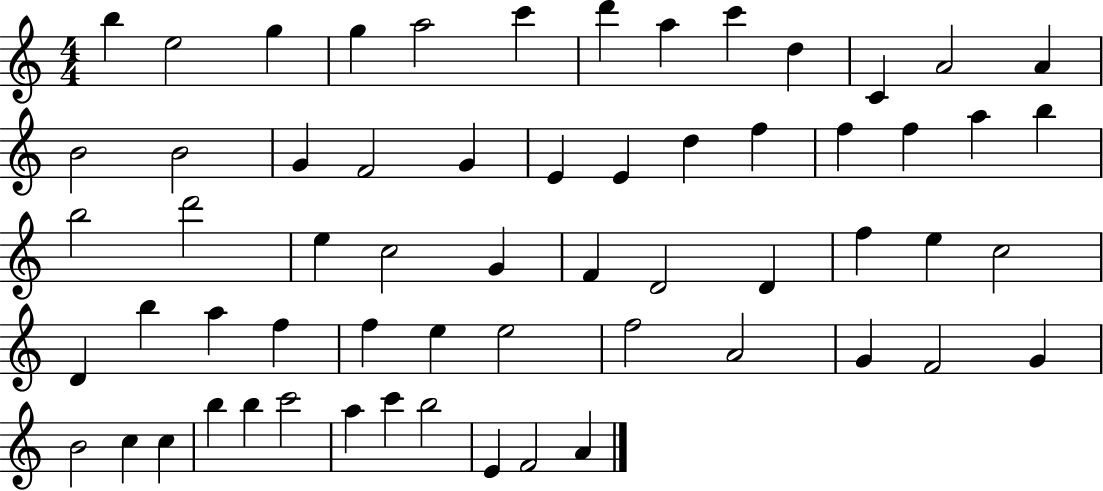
X:1
T:
M:4/4
L:1/8
K:C
b2 e4 g2 | g2 a4 c'2 | d'2 a2 c'2 d2 | C2 A4 A2 |
B4 B4 | G2 F4 G2 | E2 E2 d2 f2 | f2 f2 a2 b2 |
b4 d'4 | e2 c4 G2 | F2 D4 D2 | f2 e2 c4 |
D2 b2 a2 f2 | f2 e2 e4 | f4 A4 | G2 F4 G2 |
B4 c2 c2 | b2 b2 c'4 | a2 c'2 b4 | E2 F4 A2 |]